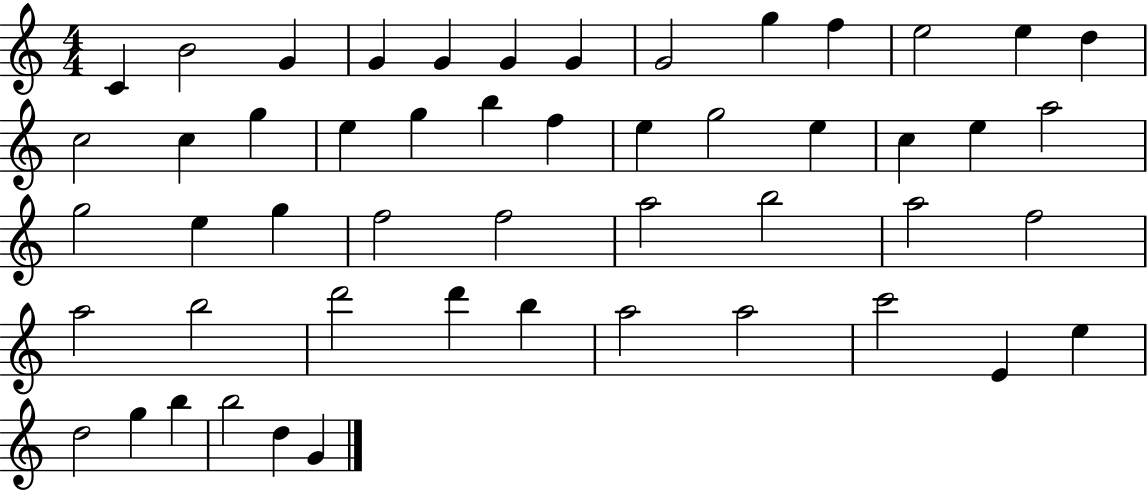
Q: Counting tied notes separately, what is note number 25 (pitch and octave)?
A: E5